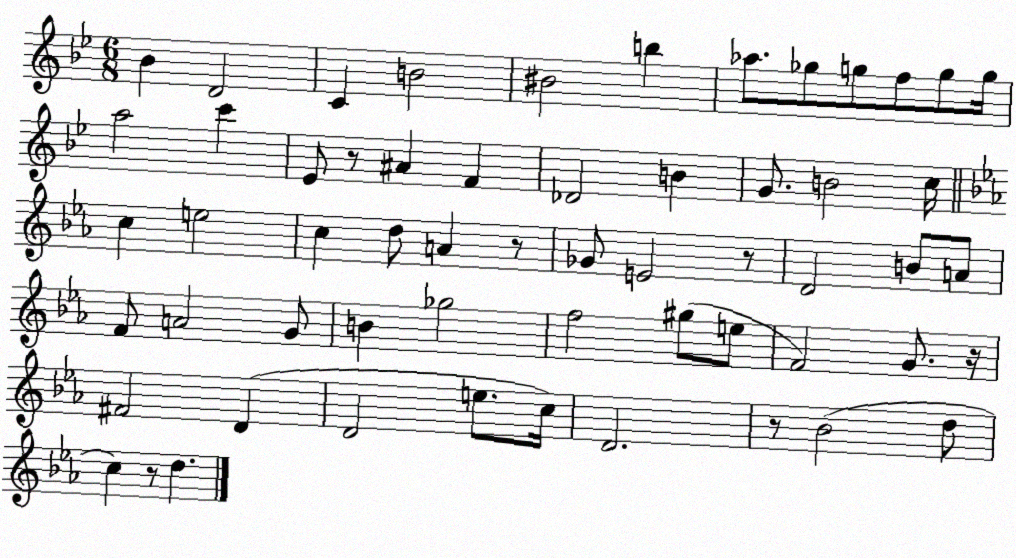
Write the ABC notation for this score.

X:1
T:
M:6/8
L:1/8
K:Bb
B2 D4 | C2 =B4 | ^B4 =b2 | _a3/2 _g =g f =g =g/2 |
a4 c'2 | E z ^A2 F2 | _D4 =B2 | G3/2 =B4 c/2 ||
K:Cm
c2 =e4 | c2 d =A2 z | _G =E4 z | D4 =B =A |
F =A4 G | =B2 _g4 | f4 (^g =e | F4) G3/2 z/2 |
^F4 (D2 | D4 =e3/2 c/2) | D6 | z (B4 d |
c2) z d3 |]